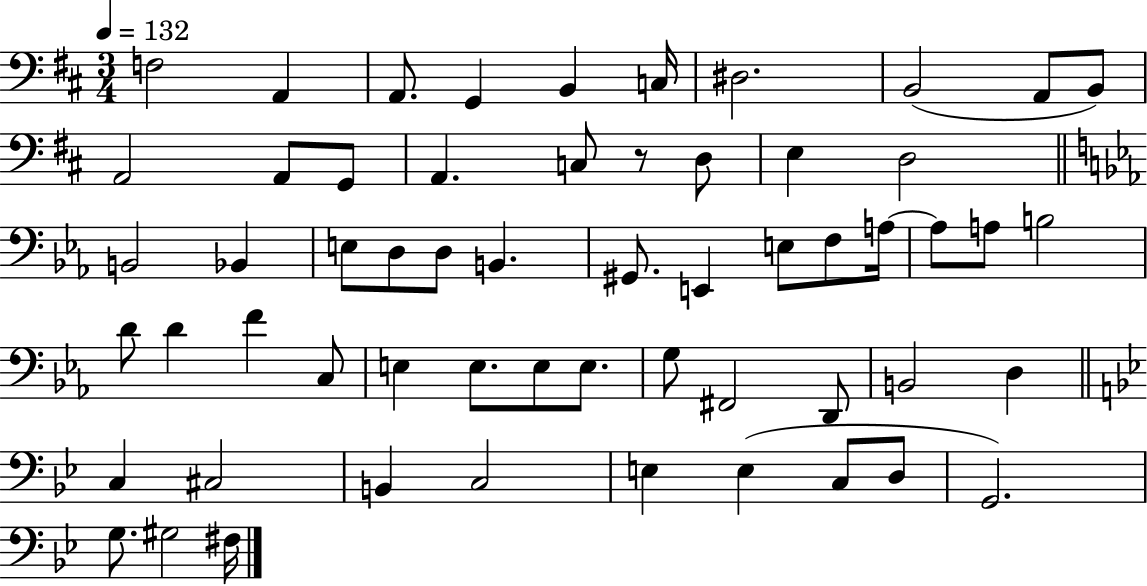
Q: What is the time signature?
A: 3/4